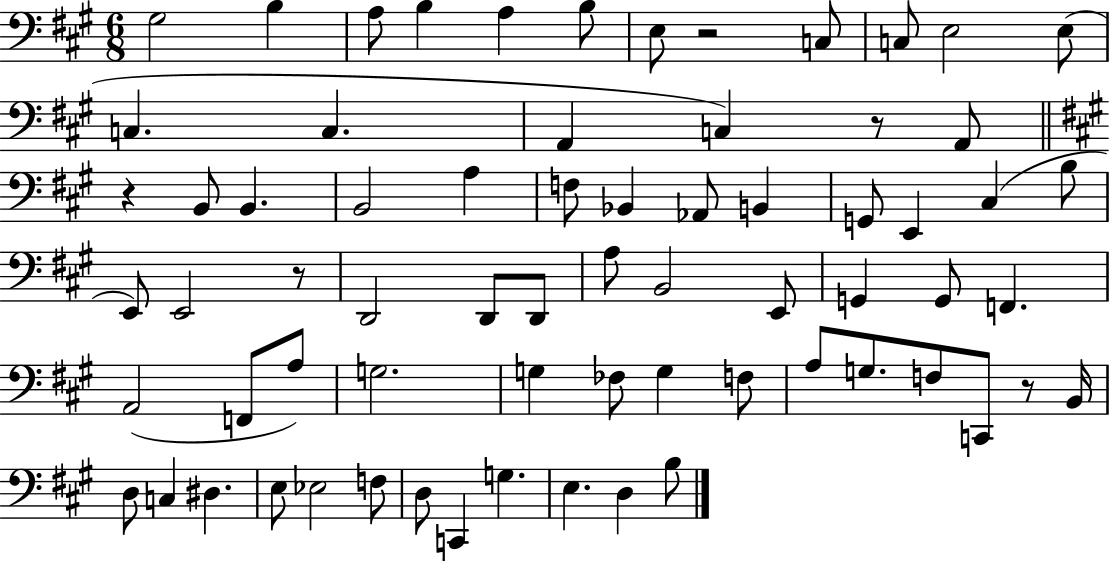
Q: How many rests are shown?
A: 5